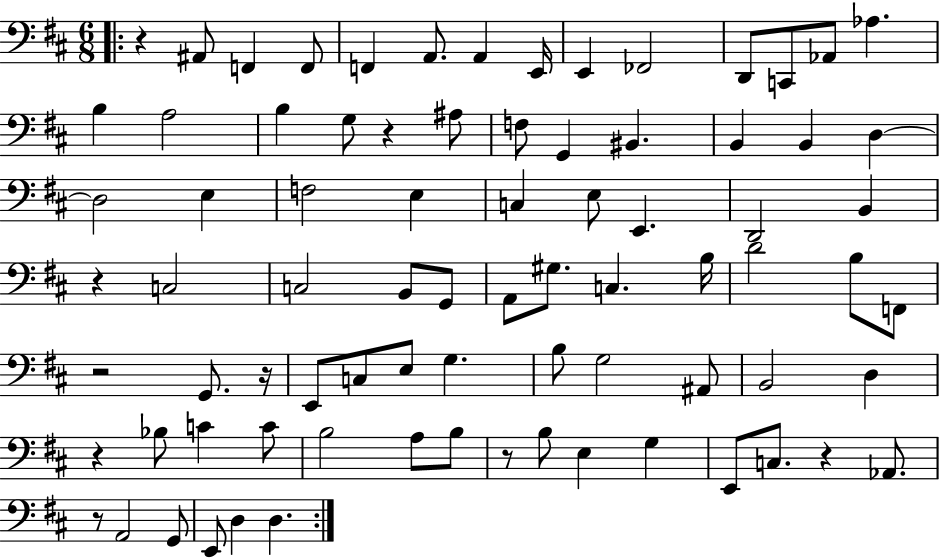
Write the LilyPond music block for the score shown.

{
  \clef bass
  \numericTimeSignature
  \time 6/8
  \key d \major
  \repeat volta 2 { \bar ".|:" r4 ais,8 f,4 f,8 | f,4 a,8. a,4 e,16 | e,4 fes,2 | d,8 c,8 aes,8 aes4. | \break b4 a2 | b4 g8 r4 ais8 | f8 g,4 bis,4. | b,4 b,4 d4~ | \break d2 e4 | f2 e4 | c4 e8 e,4. | d,2 b,4 | \break r4 c2 | c2 b,8 g,8 | a,8 gis8. c4. b16 | d'2 b8 f,8 | \break r2 g,8. r16 | e,8 c8 e8 g4. | b8 g2 ais,8 | b,2 d4 | \break r4 bes8 c'4 c'8 | b2 a8 b8 | r8 b8 e4 g4 | e,8 c8. r4 aes,8. | \break r8 a,2 g,8 | e,8 d4 d4. | }
}